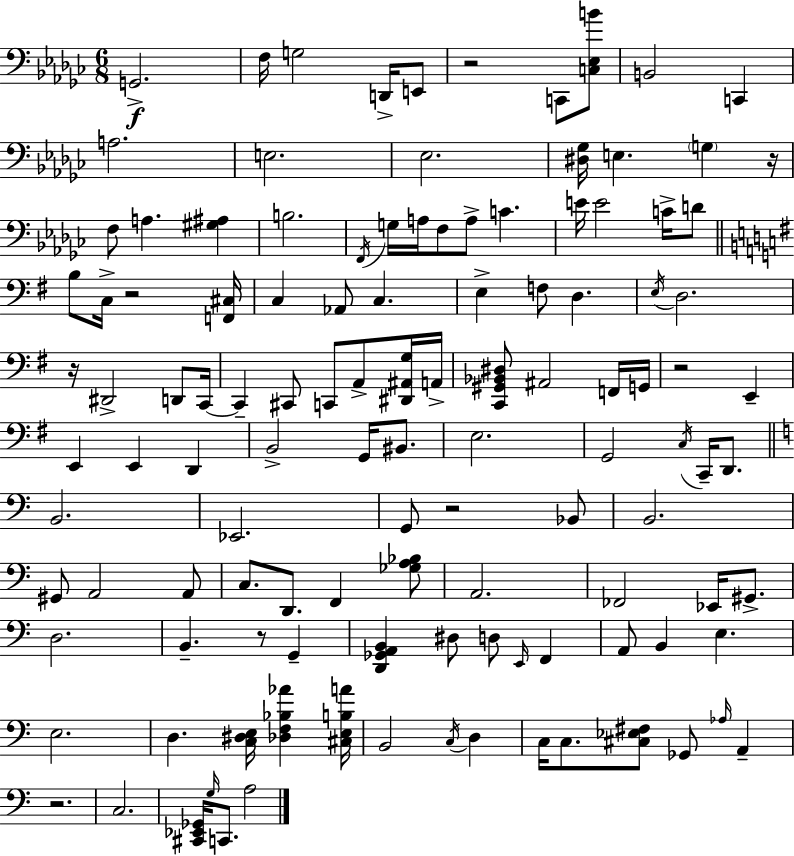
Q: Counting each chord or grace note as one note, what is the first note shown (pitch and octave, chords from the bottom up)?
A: G2